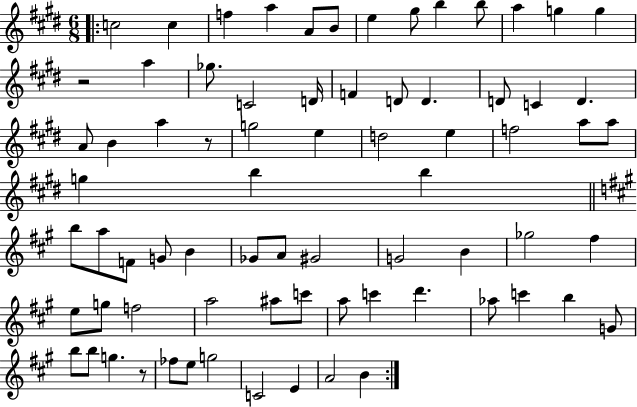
X:1
T:
M:6/8
L:1/8
K:E
|: =c4 =c2 | =f2 a2 A B | e2 g b2 b | a2 =g2 =g2 |
z4 a2 | _g3/2 =C4 =D/2 | =F2 =D =D3 | =D =C2 =D3 |
A B2 a2 z | =g4 e2 | =d4 e2 | =f4 a a |
=g2 b2 b2 ||
K:A
b a =F =G B2 | _G A ^G4 | =G4 B2 | _g4 f2 |
e =g =f4 | a4 ^a =c' | a =c'2 d'3 | _a =c'2 b2 =G |
b b =g3 z | _f e =g4 | =C4 E2 | A4 B2 :|